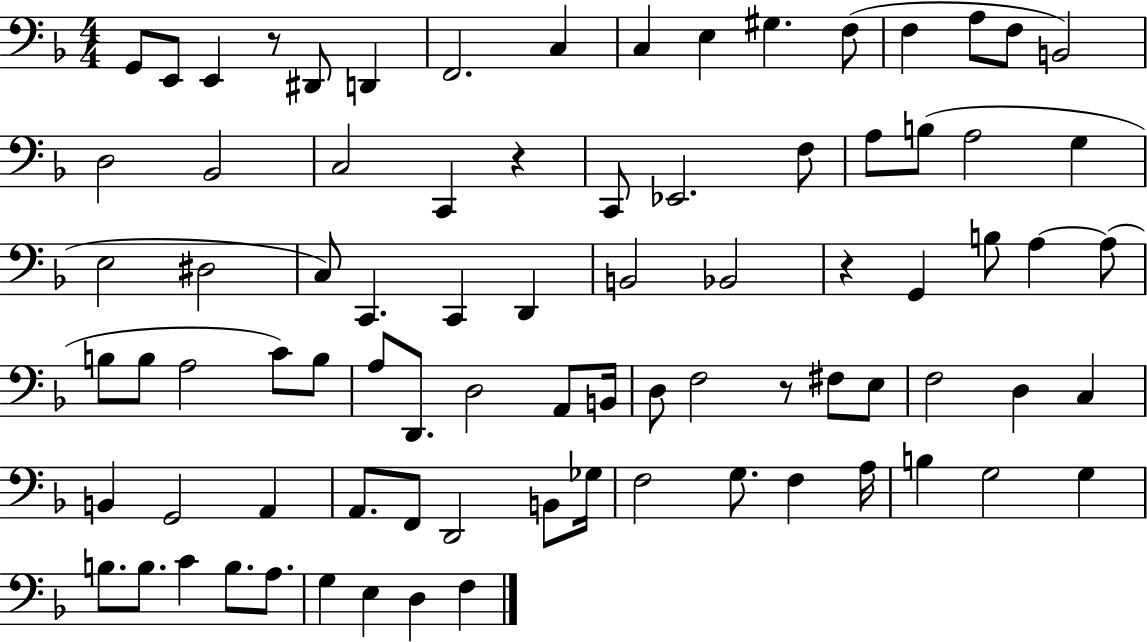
X:1
T:
M:4/4
L:1/8
K:F clef=bass
G,, E,, E,,2 z ^D,, =D,,2 | F,,6 C,2 | C,2 E,2 ^G,3 (F, | F,2 A, F, =B,,4) |
D,4 B,,4 | C,4 C,,2 z2 | C,, _E,,6 F, | A, (=B, A,4 G,2 |
E,4 ^D,4 | C,) C,,3 C,,2 D,,2 | =B,,4 _B,,4 | z2 G,,2 =B, A,2- (A, |
=B, =B, A,4 C) =B, | A, D,,3/2 D,4 A,, =B,,/2 | D, F,4 z ^F, E, | F,4 D,2 C,2 |
=B,,2 G,,4 A,,2 | A,,3/2 F,, D,,4 =B,, _G,/2 | F,4 G,3/2 F,2 A,/2 | =B,2 G,4 G,2 |
=B,3/2 =B,3/2 C2 =B,3/2 A,3/2 | G,2 E,2 D,2 F,2 |]